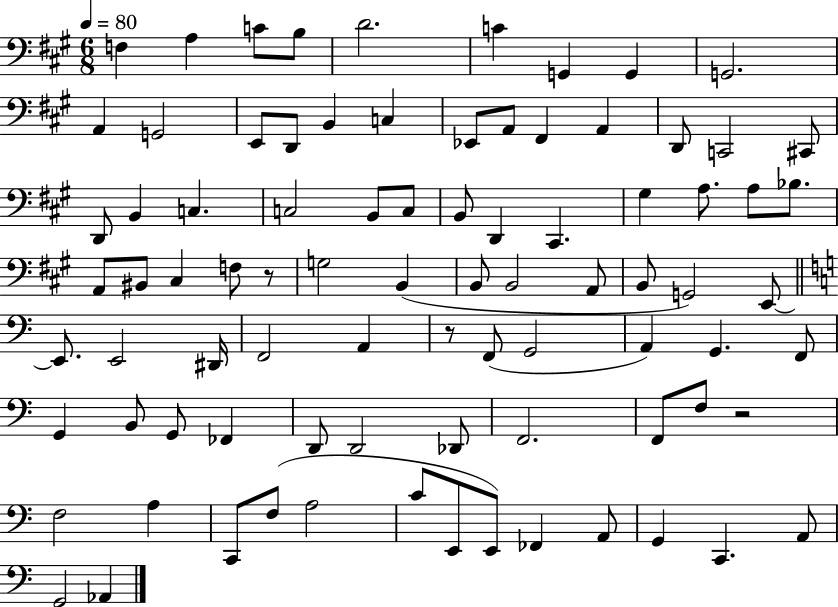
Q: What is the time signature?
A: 6/8